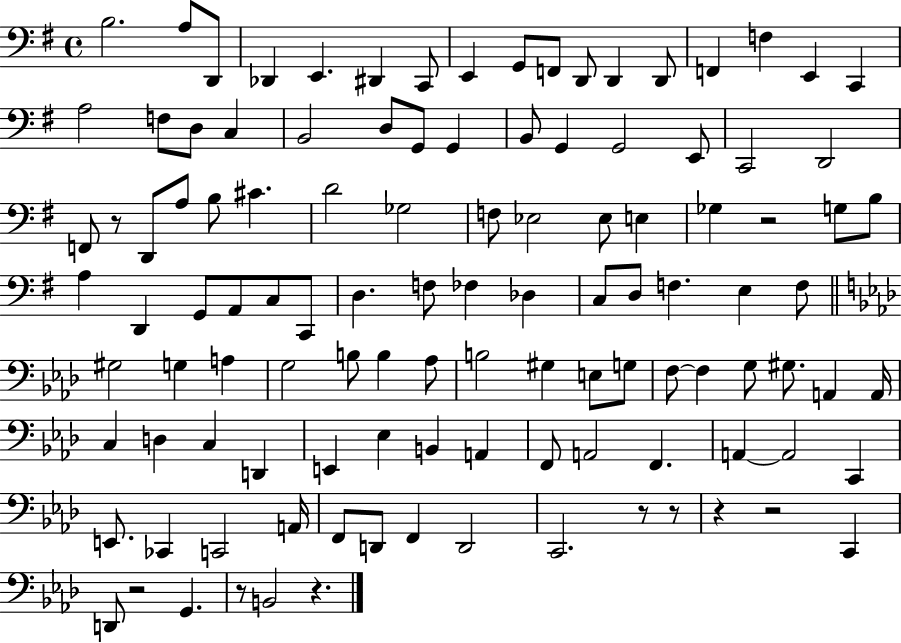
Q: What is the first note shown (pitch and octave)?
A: B3